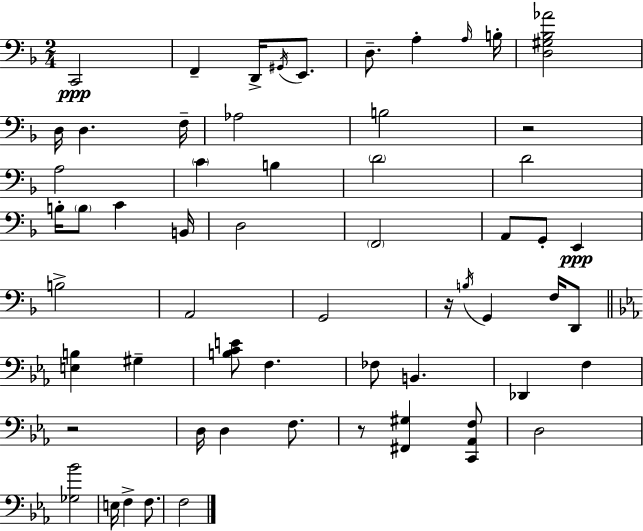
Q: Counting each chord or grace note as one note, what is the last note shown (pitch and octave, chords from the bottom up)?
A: F3